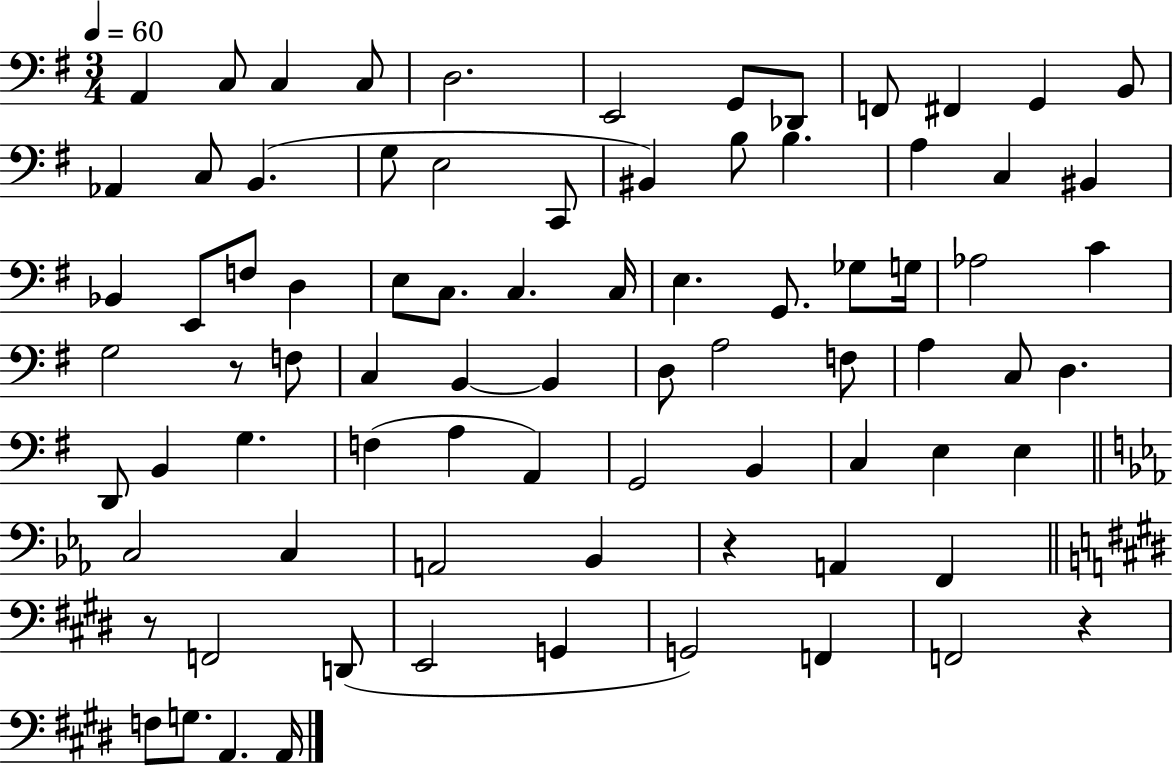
A2/q C3/e C3/q C3/e D3/h. E2/h G2/e Db2/e F2/e F#2/q G2/q B2/e Ab2/q C3/e B2/q. G3/e E3/h C2/e B#2/q B3/e B3/q. A3/q C3/q B#2/q Bb2/q E2/e F3/e D3/q E3/e C3/e. C3/q. C3/s E3/q. G2/e. Gb3/e G3/s Ab3/h C4/q G3/h R/e F3/e C3/q B2/q B2/q D3/e A3/h F3/e A3/q C3/e D3/q. D2/e B2/q G3/q. F3/q A3/q A2/q G2/h B2/q C3/q E3/q E3/q C3/h C3/q A2/h Bb2/q R/q A2/q F2/q R/e F2/h D2/e E2/h G2/q G2/h F2/q F2/h R/q F3/e G3/e. A2/q. A2/s